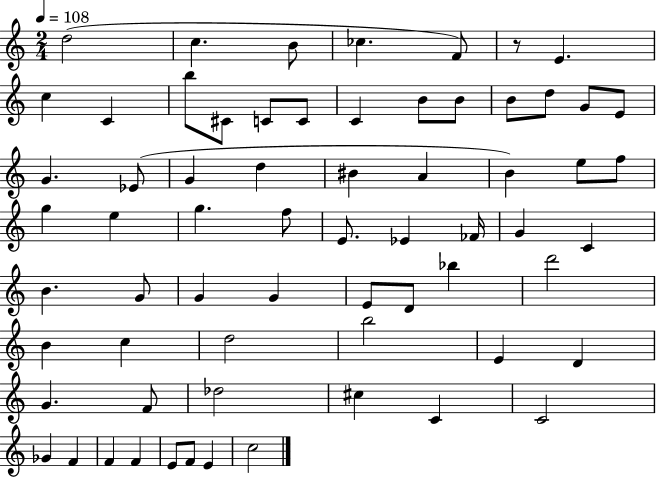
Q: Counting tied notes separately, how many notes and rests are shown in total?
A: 66